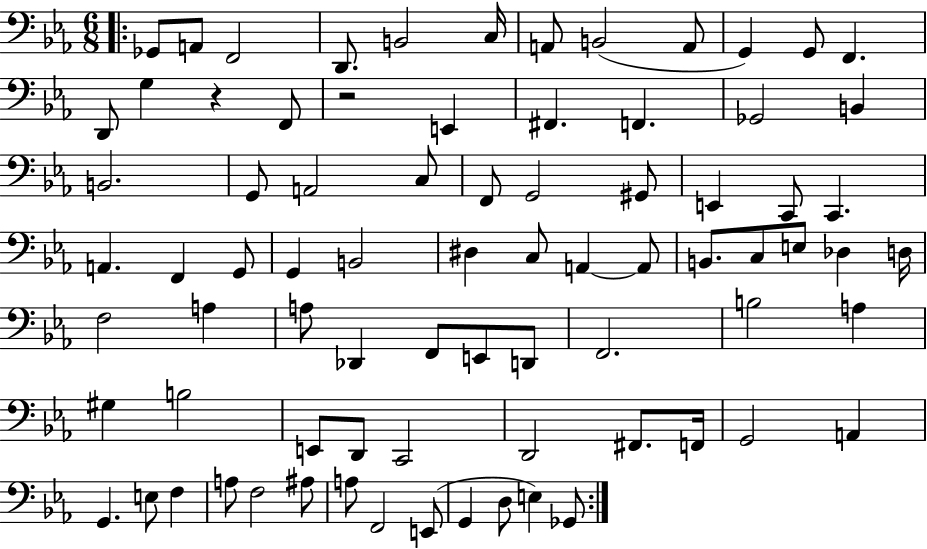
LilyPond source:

{
  \clef bass
  \numericTimeSignature
  \time 6/8
  \key ees \major
  \repeat volta 2 { \bar ".|:" ges,8 a,8 f,2 | d,8. b,2 c16 | a,8 b,2( a,8 | g,4) g,8 f,4. | \break d,8 g4 r4 f,8 | r2 e,4 | fis,4. f,4. | ges,2 b,4 | \break b,2. | g,8 a,2 c8 | f,8 g,2 gis,8 | e,4 c,8 c,4. | \break a,4. f,4 g,8 | g,4 b,2 | dis4 c8 a,4~ a,8 | b,8. c8 e8 des4 d16 | \break f2 a4 | a8 des,4 f,8 e,8 d,8 | f,2. | b2 a4 | \break gis4 b2 | e,8 d,8 c,2 | d,2 fis,8. f,16 | g,2 a,4 | \break g,4. e8 f4 | a8 f2 ais8 | a8 f,2 e,8( | g,4 d8 e4) ges,8 | \break }
}